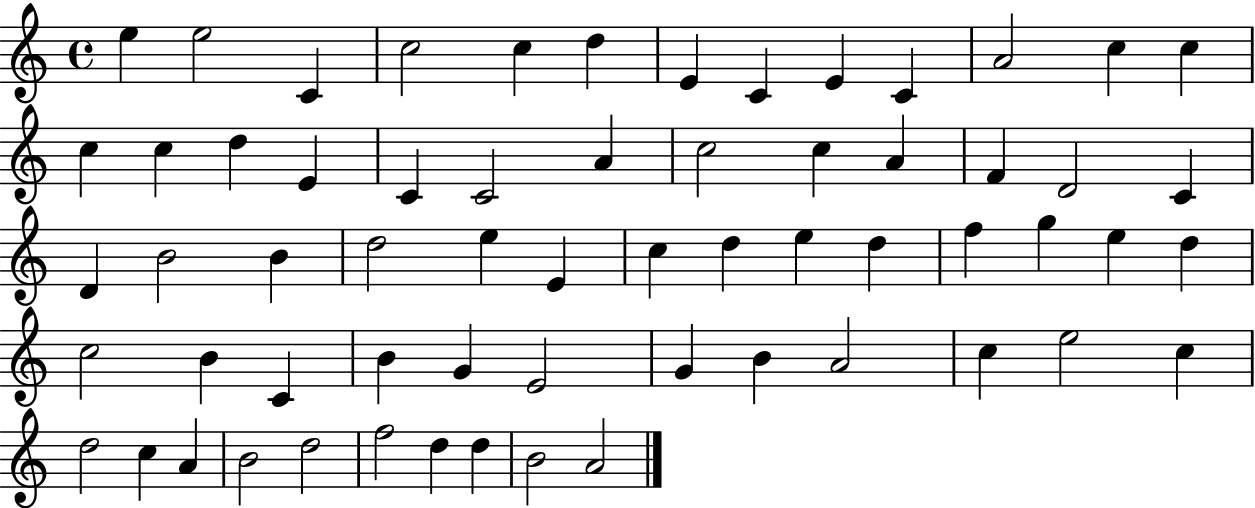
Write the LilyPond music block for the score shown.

{
  \clef treble
  \time 4/4
  \defaultTimeSignature
  \key c \major
  e''4 e''2 c'4 | c''2 c''4 d''4 | e'4 c'4 e'4 c'4 | a'2 c''4 c''4 | \break c''4 c''4 d''4 e'4 | c'4 c'2 a'4 | c''2 c''4 a'4 | f'4 d'2 c'4 | \break d'4 b'2 b'4 | d''2 e''4 e'4 | c''4 d''4 e''4 d''4 | f''4 g''4 e''4 d''4 | \break c''2 b'4 c'4 | b'4 g'4 e'2 | g'4 b'4 a'2 | c''4 e''2 c''4 | \break d''2 c''4 a'4 | b'2 d''2 | f''2 d''4 d''4 | b'2 a'2 | \break \bar "|."
}